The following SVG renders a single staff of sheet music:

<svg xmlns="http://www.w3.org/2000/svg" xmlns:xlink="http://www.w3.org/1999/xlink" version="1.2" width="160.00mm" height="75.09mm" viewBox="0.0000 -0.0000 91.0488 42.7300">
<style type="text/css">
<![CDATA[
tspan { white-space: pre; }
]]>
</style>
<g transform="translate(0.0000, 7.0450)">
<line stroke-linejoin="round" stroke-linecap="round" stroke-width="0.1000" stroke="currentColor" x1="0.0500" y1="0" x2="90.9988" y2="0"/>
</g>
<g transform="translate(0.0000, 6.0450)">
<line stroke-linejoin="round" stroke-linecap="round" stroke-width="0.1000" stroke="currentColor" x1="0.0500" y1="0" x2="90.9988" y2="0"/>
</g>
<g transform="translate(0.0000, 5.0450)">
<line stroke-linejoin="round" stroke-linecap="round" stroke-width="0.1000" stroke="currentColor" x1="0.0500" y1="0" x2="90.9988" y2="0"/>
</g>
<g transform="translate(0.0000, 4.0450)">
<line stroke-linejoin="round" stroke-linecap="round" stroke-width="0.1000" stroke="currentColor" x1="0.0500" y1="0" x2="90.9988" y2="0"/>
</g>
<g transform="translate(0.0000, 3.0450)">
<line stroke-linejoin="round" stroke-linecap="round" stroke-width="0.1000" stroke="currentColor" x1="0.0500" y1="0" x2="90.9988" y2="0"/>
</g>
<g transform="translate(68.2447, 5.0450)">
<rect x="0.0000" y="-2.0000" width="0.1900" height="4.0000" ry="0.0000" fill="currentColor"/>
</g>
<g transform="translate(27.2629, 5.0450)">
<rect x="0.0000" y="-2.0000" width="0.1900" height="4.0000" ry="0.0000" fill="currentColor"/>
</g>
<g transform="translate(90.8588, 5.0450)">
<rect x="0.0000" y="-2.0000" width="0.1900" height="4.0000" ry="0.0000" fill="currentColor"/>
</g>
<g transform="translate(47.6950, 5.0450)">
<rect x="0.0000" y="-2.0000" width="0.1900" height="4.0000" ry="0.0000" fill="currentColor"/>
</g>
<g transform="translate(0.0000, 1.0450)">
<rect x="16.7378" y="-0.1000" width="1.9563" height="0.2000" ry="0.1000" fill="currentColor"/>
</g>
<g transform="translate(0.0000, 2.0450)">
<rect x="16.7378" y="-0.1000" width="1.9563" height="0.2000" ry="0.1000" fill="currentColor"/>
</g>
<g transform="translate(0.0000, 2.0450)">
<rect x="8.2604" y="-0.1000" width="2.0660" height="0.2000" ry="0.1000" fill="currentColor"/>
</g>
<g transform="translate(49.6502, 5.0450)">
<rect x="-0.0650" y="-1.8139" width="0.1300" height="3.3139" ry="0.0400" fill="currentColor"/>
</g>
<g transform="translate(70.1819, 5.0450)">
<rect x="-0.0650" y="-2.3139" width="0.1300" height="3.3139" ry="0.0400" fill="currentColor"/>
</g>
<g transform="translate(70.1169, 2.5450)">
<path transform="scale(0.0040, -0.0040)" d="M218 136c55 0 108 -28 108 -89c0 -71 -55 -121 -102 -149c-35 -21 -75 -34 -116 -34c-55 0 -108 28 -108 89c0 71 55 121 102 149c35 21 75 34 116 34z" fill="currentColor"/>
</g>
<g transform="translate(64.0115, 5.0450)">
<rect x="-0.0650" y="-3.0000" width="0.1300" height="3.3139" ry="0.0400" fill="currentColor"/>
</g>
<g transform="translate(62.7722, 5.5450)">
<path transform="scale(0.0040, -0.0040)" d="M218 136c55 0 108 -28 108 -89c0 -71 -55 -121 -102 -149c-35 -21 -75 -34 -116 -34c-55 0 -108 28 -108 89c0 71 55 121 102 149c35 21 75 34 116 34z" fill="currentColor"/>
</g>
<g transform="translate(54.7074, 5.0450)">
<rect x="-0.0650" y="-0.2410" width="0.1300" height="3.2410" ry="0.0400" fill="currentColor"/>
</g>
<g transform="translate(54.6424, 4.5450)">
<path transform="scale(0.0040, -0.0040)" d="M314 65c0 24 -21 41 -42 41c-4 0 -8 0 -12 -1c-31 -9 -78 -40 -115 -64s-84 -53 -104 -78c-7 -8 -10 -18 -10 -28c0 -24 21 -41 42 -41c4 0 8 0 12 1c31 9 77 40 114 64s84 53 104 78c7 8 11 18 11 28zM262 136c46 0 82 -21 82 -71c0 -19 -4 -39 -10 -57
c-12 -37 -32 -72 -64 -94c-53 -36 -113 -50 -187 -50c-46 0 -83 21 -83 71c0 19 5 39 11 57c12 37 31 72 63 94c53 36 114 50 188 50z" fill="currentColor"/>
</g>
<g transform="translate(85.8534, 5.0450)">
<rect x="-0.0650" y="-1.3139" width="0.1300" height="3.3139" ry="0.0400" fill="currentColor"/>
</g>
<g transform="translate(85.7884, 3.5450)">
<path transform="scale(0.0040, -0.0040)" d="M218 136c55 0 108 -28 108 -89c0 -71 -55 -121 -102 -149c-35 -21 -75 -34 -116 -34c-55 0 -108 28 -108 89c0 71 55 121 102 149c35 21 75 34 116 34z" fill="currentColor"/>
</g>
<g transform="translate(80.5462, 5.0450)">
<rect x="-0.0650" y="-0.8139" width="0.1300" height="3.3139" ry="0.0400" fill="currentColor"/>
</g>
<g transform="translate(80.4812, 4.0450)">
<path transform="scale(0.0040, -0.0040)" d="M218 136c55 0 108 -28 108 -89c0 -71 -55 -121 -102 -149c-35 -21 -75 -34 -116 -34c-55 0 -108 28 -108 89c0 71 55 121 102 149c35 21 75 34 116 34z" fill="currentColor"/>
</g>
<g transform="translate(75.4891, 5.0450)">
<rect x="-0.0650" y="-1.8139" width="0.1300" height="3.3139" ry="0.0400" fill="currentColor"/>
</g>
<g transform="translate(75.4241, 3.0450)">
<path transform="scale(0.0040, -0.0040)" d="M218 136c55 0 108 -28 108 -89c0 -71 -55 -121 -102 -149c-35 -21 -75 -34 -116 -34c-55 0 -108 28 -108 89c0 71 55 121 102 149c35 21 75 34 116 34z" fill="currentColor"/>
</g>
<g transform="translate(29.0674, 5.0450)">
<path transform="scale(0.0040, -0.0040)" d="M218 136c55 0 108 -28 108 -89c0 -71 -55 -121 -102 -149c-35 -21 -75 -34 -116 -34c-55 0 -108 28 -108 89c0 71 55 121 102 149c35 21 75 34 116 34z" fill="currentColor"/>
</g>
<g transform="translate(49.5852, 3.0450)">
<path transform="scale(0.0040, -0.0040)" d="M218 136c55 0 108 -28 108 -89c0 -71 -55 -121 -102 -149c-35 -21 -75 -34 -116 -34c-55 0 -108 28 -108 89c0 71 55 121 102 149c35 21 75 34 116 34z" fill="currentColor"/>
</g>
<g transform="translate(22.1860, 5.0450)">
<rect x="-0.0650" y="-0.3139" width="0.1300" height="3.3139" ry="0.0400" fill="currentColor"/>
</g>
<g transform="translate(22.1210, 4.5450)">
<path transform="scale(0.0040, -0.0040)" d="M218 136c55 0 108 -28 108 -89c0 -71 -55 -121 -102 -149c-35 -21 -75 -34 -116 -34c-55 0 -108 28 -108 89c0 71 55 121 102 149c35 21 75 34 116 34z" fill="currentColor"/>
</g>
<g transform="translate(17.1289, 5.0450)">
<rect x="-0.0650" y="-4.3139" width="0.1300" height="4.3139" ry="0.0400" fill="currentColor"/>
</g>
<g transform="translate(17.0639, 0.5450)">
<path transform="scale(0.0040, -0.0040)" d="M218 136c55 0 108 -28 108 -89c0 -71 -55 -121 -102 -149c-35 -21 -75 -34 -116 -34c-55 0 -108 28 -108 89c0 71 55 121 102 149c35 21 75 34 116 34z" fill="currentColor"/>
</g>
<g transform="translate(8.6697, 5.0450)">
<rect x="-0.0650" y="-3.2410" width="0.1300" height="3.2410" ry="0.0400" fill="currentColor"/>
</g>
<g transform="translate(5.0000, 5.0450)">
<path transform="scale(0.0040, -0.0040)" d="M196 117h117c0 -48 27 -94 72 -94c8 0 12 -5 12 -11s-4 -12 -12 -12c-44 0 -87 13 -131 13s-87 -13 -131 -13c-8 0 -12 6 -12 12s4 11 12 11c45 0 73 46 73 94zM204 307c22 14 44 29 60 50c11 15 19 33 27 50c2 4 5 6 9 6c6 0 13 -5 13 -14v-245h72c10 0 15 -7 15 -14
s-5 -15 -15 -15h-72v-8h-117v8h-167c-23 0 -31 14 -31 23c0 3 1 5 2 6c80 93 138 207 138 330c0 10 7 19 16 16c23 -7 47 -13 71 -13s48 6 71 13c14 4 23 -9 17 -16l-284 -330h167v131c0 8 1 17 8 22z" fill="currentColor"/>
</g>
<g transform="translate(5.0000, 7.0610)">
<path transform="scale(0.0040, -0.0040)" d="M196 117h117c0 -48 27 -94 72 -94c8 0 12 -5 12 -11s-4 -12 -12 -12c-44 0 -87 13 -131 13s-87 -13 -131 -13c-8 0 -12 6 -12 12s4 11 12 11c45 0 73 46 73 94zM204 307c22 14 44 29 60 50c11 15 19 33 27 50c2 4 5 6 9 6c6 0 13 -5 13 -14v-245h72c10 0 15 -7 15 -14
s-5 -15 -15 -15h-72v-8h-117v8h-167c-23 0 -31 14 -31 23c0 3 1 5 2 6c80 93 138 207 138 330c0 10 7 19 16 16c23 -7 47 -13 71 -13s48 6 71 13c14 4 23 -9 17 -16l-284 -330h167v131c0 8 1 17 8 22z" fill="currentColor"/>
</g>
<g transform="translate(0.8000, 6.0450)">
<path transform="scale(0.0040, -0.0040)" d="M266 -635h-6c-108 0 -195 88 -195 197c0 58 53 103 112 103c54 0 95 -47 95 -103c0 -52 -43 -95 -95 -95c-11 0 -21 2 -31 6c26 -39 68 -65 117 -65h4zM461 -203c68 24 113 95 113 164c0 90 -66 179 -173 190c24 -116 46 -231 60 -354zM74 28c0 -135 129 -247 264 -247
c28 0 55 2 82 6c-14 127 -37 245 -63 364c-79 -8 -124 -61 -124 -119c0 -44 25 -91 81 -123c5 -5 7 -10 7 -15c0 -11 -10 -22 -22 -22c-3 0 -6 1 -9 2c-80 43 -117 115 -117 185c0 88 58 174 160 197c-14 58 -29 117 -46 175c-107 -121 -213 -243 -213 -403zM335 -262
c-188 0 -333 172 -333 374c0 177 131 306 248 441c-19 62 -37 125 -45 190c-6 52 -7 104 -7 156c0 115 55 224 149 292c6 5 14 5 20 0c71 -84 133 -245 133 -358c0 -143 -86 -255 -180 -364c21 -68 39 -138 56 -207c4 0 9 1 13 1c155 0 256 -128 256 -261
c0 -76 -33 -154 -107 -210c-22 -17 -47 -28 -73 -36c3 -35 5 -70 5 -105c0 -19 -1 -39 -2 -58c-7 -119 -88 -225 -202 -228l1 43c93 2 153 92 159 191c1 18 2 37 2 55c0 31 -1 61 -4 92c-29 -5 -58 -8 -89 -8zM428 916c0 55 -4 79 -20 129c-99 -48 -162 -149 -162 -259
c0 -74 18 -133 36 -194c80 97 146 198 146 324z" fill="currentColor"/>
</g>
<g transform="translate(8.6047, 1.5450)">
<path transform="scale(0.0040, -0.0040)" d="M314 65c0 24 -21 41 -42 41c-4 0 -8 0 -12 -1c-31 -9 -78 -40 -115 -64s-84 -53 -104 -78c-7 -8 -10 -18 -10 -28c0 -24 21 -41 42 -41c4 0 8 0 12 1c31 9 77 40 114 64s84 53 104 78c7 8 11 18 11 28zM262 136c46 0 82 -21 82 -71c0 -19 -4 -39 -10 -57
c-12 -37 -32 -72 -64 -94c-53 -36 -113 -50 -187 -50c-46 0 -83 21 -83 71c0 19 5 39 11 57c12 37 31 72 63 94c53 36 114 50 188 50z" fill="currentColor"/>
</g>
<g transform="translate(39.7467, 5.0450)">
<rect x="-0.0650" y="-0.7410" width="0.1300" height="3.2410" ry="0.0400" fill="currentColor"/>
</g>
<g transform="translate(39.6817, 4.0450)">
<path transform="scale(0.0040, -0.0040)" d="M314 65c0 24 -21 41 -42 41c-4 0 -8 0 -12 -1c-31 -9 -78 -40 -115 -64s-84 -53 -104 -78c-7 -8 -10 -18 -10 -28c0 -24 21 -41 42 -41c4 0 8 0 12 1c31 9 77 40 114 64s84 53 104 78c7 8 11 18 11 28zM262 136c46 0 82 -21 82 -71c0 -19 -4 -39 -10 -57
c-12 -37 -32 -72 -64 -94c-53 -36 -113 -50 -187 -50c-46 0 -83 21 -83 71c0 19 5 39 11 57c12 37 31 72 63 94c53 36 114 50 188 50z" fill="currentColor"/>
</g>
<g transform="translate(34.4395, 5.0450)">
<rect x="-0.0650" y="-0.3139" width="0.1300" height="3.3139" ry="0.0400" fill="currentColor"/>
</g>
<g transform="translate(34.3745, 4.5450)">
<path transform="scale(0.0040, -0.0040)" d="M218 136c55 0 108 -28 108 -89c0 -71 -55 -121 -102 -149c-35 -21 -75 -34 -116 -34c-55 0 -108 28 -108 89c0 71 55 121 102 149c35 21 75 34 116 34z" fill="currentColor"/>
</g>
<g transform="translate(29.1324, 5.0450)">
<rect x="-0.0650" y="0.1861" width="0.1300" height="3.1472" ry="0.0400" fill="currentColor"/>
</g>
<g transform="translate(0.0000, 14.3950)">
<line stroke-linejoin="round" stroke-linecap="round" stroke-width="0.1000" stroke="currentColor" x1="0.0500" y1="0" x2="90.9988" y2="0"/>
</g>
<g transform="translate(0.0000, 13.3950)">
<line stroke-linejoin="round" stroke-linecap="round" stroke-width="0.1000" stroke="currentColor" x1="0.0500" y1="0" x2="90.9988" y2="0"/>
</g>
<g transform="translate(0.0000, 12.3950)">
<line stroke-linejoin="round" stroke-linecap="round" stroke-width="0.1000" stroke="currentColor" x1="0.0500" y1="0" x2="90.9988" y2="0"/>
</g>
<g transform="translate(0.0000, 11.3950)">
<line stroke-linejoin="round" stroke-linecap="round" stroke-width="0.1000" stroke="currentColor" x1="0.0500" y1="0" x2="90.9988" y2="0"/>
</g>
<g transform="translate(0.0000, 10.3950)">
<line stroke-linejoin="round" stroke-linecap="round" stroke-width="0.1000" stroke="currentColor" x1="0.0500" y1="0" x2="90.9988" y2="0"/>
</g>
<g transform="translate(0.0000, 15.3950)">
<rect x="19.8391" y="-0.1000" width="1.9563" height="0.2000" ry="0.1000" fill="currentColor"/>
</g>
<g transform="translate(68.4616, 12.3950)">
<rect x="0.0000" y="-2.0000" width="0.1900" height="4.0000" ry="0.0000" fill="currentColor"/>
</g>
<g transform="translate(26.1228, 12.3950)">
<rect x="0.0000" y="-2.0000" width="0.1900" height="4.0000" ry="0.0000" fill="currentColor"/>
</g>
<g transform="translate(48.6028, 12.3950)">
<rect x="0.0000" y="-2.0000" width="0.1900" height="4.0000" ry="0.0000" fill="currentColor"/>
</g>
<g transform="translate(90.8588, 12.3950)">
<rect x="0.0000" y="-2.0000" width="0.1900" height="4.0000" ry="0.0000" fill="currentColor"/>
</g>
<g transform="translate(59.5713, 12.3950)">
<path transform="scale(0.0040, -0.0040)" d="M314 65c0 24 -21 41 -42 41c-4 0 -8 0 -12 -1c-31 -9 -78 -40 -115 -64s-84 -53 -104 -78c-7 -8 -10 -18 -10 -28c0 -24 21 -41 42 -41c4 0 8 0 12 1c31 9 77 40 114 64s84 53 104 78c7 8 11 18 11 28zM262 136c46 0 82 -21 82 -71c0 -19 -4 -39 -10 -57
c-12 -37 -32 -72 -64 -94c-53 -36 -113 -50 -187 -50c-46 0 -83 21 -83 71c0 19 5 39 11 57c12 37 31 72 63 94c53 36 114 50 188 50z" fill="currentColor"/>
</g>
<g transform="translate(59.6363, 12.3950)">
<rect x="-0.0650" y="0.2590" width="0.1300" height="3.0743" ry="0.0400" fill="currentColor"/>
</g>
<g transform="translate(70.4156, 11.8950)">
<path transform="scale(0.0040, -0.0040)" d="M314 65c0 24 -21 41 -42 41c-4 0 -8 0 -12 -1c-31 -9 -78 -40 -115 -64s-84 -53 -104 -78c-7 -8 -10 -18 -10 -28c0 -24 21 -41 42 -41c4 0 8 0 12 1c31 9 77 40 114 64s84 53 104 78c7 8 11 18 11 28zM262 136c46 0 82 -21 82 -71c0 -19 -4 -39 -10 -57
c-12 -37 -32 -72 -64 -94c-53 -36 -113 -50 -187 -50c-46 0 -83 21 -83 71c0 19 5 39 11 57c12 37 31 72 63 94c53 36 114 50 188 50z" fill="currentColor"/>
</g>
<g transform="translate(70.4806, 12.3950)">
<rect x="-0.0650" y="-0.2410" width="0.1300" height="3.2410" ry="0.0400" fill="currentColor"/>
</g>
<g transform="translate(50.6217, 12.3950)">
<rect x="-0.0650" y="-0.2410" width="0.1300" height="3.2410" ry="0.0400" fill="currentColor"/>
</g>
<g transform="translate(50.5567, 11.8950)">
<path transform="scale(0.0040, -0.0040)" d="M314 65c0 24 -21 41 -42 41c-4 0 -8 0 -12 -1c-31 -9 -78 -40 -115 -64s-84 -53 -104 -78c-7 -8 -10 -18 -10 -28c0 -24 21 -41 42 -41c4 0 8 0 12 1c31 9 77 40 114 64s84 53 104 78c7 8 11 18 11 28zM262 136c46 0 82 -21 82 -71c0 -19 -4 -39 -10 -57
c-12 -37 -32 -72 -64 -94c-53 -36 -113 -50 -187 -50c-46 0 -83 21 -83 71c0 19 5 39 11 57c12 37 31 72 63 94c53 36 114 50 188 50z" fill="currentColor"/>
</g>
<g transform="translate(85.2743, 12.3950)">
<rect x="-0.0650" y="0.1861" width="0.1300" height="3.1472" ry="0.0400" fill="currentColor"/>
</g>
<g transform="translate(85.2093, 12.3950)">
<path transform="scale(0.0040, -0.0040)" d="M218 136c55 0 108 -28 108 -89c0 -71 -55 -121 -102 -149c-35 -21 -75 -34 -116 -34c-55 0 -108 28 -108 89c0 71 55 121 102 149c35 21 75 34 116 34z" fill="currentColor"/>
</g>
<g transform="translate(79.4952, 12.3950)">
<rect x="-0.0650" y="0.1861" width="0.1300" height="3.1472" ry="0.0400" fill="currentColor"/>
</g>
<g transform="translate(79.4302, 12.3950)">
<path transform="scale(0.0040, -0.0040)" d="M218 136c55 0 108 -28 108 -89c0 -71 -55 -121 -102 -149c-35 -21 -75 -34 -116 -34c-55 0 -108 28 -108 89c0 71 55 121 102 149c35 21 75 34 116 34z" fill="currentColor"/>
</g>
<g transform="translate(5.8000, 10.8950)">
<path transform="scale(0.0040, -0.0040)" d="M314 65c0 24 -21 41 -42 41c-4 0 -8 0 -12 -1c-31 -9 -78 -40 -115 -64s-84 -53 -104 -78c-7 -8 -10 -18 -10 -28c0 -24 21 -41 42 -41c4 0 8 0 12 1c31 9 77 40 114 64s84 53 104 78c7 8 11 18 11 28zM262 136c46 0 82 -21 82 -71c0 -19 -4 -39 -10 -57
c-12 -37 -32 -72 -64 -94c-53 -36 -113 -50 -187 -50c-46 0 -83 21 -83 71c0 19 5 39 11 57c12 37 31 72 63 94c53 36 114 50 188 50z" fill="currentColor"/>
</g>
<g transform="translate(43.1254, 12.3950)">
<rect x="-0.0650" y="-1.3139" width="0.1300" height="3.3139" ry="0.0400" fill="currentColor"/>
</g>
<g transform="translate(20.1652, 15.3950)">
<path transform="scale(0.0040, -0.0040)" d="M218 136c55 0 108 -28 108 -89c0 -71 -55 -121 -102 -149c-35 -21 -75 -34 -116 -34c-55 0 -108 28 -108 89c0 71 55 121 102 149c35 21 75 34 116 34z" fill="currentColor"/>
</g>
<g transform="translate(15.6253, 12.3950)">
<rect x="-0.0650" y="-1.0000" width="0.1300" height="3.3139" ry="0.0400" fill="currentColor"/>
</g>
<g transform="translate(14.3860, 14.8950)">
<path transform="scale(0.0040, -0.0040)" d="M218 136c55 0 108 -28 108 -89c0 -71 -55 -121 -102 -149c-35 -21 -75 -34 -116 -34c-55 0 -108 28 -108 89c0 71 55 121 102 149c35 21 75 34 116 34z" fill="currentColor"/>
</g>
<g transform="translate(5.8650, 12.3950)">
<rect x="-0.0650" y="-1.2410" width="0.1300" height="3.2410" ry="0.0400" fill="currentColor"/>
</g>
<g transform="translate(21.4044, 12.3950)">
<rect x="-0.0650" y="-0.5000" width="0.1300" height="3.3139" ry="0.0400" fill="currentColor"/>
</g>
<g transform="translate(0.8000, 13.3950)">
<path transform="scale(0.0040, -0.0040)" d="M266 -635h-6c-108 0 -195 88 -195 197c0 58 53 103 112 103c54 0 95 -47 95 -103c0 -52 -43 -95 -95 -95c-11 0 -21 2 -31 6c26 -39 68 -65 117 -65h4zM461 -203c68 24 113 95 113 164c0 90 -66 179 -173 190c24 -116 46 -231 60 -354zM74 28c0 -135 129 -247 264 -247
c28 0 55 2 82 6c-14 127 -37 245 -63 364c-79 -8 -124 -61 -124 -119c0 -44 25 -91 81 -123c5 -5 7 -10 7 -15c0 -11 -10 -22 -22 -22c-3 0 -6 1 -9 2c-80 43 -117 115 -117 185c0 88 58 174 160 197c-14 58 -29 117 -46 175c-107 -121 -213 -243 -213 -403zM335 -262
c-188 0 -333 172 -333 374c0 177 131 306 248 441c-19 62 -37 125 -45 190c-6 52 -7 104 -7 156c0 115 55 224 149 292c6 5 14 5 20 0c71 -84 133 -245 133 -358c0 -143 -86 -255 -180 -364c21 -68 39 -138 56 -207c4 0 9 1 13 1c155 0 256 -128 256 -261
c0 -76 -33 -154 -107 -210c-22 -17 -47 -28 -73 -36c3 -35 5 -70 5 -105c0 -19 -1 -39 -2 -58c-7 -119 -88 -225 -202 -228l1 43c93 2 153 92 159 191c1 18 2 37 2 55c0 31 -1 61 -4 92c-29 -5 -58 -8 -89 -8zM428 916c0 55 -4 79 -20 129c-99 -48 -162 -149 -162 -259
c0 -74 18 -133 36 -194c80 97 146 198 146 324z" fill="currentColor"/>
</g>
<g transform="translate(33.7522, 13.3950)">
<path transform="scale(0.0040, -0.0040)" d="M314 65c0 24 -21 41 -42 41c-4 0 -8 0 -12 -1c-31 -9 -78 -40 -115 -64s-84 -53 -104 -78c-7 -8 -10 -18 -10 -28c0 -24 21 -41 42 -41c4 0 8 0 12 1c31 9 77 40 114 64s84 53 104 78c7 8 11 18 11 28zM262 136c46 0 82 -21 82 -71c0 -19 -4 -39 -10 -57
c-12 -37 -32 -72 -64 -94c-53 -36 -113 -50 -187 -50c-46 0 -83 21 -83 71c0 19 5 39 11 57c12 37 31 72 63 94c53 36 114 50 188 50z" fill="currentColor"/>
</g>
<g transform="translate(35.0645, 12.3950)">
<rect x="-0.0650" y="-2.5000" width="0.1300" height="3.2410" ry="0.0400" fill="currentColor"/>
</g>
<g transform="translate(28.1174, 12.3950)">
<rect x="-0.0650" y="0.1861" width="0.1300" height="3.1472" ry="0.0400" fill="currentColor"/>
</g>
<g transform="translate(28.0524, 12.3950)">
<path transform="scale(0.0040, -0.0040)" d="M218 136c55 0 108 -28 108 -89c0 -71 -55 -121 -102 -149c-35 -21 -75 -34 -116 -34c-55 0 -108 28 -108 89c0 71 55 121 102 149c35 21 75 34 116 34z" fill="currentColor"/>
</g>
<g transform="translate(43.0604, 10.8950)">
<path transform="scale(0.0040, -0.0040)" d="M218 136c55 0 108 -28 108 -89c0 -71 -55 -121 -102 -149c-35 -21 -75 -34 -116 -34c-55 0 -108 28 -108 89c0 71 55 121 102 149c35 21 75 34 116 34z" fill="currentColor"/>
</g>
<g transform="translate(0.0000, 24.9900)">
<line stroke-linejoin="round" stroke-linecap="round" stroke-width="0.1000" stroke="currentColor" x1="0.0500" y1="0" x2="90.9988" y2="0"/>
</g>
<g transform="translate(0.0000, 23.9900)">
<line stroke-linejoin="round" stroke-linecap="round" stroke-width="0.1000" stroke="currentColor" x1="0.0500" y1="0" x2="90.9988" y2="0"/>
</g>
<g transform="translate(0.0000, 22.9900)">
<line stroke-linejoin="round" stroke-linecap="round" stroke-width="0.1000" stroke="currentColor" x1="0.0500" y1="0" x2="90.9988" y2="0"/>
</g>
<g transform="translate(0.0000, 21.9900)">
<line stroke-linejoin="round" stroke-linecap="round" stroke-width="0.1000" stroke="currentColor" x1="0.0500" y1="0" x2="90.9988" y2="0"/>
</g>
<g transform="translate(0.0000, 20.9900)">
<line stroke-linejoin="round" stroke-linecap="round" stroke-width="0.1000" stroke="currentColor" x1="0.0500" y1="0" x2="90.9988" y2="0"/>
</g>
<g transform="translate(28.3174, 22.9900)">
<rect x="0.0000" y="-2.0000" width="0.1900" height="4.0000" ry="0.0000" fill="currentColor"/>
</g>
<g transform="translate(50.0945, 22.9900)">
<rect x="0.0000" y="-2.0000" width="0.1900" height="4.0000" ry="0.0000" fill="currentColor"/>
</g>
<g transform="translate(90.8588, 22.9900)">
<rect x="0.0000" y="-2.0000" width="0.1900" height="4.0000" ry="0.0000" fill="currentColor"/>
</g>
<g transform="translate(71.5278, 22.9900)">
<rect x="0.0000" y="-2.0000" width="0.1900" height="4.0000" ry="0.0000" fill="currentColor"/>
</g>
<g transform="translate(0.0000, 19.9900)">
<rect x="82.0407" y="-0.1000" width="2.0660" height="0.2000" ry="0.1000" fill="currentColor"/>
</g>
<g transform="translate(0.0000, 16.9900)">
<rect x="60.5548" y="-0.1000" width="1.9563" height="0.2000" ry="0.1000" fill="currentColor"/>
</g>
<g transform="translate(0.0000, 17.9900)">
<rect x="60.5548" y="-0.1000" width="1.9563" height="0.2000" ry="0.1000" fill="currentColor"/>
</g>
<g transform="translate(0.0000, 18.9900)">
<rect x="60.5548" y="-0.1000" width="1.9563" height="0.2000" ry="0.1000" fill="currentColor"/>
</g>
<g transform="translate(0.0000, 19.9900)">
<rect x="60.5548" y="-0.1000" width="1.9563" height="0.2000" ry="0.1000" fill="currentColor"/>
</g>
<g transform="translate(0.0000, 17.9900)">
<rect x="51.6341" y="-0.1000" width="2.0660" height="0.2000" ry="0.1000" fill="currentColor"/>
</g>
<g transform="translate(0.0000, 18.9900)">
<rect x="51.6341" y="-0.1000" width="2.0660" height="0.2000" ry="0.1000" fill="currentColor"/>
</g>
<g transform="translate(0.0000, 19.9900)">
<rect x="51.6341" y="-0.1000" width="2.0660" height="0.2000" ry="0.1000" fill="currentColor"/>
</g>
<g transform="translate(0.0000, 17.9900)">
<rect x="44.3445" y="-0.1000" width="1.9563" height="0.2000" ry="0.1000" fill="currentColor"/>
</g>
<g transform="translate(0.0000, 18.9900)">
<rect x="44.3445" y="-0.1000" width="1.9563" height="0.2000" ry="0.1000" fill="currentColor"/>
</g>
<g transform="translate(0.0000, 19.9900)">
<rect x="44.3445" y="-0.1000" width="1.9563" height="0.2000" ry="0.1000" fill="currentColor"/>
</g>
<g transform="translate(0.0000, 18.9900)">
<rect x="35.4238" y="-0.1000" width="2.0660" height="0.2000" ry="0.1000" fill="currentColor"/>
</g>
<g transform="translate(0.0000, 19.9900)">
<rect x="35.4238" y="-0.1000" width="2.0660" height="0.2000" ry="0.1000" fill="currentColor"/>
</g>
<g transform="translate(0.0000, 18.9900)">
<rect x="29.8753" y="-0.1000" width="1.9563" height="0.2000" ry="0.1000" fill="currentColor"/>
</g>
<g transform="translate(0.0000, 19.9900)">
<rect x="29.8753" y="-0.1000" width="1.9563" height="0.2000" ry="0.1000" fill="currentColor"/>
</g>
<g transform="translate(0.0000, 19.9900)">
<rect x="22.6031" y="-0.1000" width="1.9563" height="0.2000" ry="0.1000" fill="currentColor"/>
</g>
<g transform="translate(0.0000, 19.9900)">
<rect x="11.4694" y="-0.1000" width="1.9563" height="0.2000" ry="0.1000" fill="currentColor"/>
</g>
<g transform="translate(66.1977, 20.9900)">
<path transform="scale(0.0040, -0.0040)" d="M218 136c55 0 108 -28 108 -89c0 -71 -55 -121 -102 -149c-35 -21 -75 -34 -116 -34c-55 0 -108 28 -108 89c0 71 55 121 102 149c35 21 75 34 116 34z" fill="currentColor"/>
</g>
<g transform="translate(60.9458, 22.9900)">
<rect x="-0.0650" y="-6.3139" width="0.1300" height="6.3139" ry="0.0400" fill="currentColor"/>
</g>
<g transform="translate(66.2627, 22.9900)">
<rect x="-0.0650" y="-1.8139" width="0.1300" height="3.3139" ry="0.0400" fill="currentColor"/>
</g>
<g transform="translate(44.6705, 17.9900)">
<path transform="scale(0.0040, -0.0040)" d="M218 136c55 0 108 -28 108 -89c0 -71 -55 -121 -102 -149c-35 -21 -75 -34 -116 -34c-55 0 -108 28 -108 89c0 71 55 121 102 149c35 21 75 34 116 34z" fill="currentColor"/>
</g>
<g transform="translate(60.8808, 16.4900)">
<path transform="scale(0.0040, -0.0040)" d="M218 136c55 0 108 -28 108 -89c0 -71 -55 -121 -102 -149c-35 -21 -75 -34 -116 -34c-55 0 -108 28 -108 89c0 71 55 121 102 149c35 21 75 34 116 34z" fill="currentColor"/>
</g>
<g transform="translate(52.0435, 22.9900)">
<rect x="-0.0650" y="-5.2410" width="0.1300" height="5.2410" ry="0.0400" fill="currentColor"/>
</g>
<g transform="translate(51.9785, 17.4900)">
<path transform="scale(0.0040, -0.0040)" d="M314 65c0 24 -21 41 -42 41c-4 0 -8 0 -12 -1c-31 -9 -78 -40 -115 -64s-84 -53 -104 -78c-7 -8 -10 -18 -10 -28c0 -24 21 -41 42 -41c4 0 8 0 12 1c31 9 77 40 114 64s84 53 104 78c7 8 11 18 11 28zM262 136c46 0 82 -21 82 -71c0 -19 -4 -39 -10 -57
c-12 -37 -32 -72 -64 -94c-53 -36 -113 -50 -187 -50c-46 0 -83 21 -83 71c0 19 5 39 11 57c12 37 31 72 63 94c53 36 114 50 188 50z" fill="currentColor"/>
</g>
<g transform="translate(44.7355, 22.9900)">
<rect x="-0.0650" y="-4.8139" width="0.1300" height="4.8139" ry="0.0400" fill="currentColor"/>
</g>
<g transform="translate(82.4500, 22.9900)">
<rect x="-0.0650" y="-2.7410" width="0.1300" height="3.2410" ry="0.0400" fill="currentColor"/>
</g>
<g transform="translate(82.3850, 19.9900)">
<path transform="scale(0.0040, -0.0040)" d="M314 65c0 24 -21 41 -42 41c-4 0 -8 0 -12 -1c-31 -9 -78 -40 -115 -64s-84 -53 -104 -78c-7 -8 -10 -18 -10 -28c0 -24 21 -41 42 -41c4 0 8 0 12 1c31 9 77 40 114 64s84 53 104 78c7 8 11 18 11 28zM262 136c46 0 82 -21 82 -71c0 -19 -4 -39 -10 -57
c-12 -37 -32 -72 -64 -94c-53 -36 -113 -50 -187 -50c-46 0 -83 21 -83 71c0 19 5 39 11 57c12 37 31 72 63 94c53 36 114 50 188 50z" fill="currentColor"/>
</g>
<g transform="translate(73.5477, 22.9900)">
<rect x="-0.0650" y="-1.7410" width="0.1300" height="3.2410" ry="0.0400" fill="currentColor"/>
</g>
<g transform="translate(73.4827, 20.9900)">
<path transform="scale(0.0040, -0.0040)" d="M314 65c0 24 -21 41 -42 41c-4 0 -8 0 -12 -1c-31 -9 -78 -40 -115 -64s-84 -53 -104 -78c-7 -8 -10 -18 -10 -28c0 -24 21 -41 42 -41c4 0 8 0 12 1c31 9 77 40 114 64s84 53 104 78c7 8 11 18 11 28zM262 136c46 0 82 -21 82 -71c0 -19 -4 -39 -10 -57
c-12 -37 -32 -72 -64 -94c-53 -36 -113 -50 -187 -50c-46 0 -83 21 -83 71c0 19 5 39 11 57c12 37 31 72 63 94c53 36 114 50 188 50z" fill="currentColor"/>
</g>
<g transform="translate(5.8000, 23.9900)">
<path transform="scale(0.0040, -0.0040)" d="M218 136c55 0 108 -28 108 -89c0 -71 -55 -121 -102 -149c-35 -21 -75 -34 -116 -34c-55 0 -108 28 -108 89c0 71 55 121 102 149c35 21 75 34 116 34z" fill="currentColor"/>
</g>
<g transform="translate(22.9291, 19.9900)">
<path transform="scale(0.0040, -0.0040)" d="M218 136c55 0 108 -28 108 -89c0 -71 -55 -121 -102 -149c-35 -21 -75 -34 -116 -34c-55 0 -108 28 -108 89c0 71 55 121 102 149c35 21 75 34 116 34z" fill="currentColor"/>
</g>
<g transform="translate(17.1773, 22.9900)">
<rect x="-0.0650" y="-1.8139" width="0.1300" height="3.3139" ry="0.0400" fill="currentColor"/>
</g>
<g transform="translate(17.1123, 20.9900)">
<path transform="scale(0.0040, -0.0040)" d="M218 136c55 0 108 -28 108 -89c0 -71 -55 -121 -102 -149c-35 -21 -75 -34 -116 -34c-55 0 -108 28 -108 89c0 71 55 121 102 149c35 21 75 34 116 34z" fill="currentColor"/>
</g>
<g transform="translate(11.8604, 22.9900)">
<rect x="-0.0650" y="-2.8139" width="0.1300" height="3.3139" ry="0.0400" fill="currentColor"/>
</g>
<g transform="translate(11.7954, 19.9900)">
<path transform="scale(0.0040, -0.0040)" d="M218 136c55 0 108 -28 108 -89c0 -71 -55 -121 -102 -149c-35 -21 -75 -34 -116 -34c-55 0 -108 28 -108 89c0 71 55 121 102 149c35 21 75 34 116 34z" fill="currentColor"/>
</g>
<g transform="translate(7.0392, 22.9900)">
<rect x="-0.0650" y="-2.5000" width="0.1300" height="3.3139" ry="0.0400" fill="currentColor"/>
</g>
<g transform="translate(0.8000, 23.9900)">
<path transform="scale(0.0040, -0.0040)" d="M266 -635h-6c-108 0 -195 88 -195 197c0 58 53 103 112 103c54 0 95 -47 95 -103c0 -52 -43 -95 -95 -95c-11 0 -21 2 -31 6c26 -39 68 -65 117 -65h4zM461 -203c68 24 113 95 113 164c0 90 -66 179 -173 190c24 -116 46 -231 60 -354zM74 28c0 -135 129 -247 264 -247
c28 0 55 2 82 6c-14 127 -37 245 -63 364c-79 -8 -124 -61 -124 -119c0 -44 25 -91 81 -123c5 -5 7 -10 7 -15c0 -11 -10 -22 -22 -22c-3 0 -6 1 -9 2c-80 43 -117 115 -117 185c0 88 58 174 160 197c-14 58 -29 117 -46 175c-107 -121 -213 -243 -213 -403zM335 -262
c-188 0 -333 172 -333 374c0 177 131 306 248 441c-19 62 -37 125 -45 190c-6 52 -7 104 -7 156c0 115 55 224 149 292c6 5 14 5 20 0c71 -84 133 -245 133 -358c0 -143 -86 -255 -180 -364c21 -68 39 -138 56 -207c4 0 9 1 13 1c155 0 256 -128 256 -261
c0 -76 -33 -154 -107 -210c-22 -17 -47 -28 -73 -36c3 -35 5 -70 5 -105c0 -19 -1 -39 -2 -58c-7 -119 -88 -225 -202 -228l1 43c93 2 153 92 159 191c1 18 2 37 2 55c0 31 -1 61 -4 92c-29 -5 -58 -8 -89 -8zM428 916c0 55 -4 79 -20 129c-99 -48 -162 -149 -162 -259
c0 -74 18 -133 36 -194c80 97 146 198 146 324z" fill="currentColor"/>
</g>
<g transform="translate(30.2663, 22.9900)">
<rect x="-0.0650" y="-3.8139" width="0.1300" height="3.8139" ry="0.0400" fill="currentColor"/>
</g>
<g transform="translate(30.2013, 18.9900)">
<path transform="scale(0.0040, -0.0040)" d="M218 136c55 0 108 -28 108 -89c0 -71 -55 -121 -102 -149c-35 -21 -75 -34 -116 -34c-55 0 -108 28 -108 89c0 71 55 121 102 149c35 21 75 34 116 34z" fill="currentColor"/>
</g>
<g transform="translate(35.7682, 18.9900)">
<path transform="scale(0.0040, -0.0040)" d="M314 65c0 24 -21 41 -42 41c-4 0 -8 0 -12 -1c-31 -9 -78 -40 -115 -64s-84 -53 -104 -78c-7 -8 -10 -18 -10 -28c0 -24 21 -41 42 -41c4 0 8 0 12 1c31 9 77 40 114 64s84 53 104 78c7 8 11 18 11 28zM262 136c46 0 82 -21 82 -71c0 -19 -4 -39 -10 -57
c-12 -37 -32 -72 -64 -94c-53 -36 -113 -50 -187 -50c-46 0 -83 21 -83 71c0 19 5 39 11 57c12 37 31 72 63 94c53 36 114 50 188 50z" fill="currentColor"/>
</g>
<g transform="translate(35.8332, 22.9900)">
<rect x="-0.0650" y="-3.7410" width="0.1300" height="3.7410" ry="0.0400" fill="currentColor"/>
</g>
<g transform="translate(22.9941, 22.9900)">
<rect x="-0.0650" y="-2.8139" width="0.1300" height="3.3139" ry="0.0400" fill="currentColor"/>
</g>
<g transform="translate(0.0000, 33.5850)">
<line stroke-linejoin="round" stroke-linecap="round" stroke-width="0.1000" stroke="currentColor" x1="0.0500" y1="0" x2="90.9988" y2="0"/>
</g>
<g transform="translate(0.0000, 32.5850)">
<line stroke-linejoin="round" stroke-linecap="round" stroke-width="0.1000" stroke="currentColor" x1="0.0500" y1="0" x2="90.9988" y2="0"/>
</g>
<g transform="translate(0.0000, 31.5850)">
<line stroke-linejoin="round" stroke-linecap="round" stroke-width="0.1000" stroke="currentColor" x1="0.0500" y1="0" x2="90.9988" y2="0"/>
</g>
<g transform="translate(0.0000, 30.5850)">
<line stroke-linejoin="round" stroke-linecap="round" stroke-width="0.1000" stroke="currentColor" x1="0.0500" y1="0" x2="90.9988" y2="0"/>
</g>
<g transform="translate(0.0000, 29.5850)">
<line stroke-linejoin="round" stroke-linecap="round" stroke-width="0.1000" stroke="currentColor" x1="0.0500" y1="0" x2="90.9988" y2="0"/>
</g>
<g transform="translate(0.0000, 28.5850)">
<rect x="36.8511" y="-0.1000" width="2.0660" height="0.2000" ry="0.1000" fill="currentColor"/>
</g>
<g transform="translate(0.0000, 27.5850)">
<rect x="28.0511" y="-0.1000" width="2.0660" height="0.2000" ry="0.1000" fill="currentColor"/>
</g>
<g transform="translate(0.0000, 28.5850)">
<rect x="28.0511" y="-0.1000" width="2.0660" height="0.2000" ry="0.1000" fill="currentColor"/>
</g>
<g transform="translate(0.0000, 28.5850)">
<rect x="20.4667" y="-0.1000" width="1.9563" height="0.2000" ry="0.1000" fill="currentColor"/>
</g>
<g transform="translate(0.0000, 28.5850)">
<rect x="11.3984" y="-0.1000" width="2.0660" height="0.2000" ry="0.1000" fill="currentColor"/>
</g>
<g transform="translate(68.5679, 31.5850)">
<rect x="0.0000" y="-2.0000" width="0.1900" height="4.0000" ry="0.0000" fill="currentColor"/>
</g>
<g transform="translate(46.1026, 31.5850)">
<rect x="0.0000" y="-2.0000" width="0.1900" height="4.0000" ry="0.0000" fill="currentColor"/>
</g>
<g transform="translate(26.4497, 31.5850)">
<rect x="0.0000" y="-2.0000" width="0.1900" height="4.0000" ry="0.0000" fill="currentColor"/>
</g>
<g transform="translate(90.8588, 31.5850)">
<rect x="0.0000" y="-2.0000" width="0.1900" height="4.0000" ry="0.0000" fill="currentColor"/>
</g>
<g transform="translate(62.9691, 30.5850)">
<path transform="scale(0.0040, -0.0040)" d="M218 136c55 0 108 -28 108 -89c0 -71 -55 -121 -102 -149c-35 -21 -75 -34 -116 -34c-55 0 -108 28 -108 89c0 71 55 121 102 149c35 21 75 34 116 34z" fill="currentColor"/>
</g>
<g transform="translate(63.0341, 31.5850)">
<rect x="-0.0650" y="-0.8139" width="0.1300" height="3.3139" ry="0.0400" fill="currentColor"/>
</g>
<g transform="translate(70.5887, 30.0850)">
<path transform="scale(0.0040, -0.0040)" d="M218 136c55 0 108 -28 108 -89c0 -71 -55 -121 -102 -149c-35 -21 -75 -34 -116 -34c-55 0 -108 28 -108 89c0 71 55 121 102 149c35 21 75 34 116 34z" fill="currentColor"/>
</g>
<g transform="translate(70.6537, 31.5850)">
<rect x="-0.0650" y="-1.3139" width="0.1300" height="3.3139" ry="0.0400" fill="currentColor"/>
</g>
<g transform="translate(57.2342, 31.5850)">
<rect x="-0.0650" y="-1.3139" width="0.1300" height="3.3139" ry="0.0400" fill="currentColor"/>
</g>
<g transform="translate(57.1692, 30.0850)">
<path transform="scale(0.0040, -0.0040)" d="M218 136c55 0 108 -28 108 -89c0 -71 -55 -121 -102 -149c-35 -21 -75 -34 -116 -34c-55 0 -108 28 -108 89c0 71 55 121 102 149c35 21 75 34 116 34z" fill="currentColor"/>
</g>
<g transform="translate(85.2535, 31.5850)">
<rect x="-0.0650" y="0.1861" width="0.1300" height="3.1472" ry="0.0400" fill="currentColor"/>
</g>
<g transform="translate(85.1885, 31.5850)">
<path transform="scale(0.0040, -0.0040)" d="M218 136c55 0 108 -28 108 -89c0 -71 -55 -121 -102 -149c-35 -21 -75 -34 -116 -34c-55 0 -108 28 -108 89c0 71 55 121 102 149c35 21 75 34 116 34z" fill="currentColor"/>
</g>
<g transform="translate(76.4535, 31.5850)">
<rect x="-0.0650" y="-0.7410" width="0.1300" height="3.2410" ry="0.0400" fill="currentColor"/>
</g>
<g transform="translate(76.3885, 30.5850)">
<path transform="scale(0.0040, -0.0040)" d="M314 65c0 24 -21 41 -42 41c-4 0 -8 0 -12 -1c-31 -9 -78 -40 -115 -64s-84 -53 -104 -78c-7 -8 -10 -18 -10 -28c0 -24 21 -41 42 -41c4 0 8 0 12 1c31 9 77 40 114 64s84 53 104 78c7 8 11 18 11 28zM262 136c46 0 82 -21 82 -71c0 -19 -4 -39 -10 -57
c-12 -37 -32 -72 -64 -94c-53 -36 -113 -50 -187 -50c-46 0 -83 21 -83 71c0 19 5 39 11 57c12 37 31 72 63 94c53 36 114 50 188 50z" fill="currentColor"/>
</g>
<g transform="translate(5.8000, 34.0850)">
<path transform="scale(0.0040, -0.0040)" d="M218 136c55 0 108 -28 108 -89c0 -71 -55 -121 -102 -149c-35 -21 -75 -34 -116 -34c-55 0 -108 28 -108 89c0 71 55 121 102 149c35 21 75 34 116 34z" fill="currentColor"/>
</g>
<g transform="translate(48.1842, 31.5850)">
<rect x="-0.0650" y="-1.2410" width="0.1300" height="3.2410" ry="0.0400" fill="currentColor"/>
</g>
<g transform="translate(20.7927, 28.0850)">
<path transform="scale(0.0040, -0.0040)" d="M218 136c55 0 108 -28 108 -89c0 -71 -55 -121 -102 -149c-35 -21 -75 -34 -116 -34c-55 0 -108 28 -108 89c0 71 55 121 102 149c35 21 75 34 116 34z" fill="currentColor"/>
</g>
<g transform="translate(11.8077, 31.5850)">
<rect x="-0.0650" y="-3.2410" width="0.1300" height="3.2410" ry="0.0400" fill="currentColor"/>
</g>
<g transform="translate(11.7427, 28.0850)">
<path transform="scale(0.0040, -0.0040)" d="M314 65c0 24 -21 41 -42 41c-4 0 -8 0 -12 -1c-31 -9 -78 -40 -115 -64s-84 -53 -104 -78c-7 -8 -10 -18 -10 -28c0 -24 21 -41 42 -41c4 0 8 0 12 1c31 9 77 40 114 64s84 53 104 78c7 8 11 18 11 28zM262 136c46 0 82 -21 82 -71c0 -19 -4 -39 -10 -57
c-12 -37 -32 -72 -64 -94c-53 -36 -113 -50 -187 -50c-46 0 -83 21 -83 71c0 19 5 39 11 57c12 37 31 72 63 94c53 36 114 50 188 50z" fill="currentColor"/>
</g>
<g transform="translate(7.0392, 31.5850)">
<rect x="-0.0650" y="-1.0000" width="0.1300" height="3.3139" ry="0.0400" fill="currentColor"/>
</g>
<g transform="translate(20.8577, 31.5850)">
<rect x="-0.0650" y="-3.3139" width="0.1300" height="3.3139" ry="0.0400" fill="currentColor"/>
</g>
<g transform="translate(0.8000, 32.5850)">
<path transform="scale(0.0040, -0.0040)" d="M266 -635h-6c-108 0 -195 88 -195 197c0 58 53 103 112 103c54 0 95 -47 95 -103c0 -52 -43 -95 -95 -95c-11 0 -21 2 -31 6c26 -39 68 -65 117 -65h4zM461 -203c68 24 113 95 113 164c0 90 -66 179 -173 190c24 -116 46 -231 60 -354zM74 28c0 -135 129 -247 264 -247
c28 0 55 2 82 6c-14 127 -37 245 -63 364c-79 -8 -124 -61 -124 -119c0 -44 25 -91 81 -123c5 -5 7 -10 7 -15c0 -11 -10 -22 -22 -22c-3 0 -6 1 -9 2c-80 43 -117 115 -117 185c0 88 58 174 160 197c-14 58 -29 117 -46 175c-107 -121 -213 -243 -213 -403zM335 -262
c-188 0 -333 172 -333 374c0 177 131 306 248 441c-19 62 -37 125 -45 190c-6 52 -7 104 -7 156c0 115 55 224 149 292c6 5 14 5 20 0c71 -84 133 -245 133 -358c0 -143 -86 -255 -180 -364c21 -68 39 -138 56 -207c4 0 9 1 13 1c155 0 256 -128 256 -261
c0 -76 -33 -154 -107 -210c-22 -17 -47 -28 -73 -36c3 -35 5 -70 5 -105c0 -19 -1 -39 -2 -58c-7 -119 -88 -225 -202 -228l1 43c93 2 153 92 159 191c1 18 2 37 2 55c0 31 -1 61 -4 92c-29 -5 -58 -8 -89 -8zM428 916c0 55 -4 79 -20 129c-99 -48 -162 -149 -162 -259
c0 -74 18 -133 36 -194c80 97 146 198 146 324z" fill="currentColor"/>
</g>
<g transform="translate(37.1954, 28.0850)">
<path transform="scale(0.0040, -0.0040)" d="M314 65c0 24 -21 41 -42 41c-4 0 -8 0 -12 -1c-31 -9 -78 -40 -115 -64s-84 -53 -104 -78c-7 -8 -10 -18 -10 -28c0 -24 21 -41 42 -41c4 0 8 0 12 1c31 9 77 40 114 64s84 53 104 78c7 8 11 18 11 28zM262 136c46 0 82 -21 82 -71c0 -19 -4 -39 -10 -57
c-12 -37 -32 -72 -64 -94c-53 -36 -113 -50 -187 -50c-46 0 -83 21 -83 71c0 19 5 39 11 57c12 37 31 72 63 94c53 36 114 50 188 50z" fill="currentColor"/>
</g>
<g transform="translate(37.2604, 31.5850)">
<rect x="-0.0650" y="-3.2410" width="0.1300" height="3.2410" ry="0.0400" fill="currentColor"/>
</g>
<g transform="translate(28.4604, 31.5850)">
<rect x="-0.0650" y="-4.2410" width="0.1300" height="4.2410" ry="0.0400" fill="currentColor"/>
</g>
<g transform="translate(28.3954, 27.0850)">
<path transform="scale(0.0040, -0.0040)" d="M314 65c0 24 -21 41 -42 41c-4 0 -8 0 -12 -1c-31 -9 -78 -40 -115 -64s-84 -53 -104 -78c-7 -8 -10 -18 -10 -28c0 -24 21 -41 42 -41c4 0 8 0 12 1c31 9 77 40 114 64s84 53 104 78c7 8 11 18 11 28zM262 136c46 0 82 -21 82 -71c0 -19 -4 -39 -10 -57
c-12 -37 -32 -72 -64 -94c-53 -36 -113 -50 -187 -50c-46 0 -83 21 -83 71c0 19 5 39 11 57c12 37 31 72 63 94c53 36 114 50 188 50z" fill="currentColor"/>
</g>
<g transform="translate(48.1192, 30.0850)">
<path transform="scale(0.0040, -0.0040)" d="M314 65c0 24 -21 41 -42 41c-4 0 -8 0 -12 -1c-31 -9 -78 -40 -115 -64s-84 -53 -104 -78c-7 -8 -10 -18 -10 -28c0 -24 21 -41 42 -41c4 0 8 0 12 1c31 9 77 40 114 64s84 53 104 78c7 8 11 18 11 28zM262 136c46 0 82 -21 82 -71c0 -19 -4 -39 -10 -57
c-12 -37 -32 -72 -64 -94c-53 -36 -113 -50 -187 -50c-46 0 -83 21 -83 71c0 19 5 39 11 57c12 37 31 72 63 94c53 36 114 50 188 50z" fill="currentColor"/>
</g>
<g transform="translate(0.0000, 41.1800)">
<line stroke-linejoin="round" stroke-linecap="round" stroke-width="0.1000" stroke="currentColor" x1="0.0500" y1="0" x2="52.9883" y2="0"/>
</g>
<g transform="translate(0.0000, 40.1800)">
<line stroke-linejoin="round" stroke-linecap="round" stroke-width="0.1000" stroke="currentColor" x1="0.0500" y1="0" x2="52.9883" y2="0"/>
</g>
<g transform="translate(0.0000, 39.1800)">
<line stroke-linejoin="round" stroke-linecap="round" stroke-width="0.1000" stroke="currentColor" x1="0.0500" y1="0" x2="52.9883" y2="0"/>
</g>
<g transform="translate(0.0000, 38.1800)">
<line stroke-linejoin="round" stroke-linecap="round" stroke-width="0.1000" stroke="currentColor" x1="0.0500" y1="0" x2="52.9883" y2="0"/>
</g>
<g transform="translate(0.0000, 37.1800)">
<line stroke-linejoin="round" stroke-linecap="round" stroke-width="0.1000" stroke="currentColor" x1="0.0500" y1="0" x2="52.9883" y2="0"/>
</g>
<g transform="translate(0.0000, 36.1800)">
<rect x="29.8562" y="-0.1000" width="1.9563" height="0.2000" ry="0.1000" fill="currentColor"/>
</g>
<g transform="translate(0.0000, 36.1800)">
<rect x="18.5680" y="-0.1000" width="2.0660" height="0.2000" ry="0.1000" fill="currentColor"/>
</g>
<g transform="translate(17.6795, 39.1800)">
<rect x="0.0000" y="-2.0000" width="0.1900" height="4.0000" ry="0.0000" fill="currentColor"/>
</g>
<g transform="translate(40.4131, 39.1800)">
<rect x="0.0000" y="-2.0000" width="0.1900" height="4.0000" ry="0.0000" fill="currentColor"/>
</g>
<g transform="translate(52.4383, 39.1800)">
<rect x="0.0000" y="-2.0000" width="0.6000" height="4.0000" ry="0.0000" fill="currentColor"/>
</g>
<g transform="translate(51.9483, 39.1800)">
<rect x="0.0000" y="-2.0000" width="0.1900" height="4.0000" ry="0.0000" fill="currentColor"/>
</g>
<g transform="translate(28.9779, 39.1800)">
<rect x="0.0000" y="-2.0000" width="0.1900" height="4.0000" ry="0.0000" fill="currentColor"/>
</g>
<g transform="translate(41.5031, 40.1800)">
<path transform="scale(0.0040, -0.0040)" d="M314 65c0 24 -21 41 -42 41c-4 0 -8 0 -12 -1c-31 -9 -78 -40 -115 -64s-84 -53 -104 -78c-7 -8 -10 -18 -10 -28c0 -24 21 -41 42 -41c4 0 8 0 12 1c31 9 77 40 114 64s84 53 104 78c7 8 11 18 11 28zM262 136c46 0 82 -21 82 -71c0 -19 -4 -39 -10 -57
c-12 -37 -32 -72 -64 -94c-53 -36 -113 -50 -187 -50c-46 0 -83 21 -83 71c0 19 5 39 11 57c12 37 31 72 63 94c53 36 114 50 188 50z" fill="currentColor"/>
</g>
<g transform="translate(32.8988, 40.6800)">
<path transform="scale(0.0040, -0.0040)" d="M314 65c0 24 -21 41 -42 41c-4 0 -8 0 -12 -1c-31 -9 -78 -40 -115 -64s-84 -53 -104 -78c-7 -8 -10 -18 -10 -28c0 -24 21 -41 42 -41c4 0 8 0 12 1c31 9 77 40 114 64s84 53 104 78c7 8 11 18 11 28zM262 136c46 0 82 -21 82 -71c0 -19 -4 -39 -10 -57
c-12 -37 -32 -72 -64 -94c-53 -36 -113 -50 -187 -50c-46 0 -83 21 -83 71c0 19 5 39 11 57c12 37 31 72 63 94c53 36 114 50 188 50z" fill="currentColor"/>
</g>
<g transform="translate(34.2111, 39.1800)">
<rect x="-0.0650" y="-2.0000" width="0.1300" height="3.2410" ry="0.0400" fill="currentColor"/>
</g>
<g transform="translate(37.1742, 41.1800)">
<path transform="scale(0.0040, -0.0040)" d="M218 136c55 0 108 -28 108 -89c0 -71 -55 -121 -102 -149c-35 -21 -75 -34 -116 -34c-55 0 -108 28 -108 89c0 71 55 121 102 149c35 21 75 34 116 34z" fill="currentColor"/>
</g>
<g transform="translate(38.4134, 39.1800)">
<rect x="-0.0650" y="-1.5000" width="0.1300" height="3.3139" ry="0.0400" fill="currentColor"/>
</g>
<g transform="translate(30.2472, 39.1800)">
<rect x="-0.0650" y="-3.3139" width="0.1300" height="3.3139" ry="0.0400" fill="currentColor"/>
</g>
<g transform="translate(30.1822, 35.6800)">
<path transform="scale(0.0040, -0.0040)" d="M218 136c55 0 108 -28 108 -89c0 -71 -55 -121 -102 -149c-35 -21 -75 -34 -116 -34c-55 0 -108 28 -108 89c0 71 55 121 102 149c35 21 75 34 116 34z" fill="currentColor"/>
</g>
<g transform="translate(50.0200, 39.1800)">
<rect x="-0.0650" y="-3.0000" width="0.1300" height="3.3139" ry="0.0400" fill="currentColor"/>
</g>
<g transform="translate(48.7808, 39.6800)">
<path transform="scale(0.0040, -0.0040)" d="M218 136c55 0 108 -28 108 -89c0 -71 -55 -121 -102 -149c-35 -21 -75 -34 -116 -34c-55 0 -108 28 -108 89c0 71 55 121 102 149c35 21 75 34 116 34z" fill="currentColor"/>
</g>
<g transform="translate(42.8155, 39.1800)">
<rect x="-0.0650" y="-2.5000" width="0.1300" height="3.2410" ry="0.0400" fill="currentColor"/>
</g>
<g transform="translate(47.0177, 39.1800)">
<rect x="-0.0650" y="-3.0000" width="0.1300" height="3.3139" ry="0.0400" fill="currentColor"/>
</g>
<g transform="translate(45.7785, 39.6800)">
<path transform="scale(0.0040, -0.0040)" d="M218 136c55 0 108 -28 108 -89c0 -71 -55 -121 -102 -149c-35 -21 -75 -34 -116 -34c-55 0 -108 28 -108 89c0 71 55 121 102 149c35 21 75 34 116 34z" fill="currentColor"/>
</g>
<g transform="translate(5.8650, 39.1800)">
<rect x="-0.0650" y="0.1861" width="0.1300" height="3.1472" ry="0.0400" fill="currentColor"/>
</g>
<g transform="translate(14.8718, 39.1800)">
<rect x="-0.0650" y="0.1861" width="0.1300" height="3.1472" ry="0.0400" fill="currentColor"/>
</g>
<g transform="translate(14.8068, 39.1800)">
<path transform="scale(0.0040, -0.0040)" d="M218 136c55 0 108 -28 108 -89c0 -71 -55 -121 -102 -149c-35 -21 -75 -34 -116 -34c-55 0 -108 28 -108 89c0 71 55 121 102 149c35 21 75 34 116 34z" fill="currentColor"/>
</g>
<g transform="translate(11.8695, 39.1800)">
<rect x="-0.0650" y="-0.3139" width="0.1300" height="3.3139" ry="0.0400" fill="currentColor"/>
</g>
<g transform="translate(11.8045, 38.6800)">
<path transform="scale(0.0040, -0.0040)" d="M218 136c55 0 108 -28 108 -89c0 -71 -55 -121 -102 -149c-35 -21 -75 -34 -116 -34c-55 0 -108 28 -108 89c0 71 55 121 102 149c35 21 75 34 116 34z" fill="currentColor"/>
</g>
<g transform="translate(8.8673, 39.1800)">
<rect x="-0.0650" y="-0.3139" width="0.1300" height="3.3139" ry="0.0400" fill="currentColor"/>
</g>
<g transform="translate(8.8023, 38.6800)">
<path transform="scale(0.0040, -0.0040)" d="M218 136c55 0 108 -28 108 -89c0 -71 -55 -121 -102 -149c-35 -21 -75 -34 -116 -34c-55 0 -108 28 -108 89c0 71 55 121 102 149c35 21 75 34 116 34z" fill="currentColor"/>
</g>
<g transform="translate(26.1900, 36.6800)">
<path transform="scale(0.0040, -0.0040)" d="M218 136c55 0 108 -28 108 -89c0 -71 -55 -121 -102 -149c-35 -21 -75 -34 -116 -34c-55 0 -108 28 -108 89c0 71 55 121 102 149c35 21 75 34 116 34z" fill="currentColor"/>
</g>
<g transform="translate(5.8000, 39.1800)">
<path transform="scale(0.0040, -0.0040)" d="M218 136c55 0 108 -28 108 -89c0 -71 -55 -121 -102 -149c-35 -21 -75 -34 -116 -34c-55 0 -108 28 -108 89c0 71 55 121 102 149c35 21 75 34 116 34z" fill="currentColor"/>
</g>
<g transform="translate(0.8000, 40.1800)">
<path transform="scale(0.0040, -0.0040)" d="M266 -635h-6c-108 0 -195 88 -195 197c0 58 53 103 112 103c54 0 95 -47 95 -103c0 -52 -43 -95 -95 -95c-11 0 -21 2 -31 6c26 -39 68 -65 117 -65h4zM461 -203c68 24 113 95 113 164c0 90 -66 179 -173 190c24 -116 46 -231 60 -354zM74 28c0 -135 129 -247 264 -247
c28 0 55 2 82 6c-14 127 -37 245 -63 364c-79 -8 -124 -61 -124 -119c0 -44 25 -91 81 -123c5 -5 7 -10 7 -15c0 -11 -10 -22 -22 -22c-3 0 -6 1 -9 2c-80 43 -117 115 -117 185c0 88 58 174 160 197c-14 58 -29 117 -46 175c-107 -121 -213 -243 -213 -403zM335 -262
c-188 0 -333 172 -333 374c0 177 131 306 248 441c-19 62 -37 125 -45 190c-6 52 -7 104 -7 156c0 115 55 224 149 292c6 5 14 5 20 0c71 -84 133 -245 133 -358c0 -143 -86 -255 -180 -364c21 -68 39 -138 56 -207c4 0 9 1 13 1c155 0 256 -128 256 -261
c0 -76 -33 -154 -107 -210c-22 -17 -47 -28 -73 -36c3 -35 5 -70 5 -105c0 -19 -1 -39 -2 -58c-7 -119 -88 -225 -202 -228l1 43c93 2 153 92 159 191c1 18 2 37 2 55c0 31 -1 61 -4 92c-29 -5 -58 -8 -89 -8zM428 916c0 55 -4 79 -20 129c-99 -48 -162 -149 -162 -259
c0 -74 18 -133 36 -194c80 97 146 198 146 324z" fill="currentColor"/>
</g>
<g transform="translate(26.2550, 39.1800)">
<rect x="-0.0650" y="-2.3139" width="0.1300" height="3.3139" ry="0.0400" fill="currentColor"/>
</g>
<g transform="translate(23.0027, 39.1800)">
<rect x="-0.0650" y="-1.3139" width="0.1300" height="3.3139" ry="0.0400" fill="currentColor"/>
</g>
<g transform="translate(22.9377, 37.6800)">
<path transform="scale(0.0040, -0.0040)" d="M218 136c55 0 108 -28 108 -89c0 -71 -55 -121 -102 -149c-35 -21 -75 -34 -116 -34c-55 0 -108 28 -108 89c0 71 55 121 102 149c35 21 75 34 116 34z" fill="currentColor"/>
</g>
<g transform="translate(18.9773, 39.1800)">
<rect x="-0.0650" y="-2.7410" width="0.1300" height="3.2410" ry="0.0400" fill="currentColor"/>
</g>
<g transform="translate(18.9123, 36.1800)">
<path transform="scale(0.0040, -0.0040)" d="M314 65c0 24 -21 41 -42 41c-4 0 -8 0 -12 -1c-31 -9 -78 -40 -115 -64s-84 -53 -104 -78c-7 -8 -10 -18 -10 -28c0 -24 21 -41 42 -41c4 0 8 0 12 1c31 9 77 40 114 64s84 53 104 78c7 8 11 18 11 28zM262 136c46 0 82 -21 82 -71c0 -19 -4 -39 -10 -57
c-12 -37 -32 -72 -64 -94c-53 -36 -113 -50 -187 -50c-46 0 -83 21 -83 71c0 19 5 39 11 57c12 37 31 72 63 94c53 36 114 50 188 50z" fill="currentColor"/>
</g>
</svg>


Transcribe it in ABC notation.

X:1
T:
M:4/4
L:1/8
K:C
b4 d'2 c2 | B2 c2 d4 | f2 c4 A2 | g2 f2 d2 e2 |
e4 D2 C2 | B2 G4 e2 | c4 B4 | c4 B2 B2 |
G2 a2 f2 a2 | c'2 c'4 e'2 | f'4 a'2 f2 | f4 a4 |
D2 b4 b2 | d'4 b4 | e4 e2 d2 | e2 d4 B2 |
B2 c2 c2 B2 | a4 e2 g2 | b2 F4 E2 | G4 A2 A2 |]